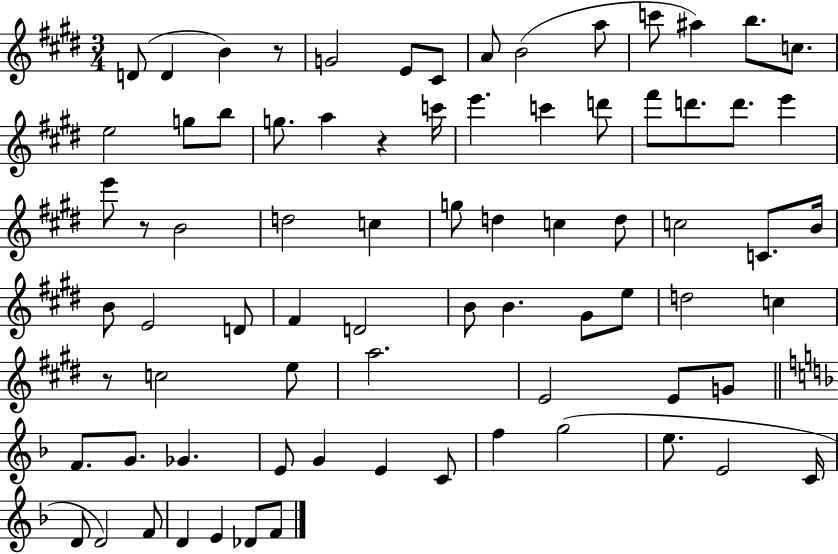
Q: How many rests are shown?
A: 4